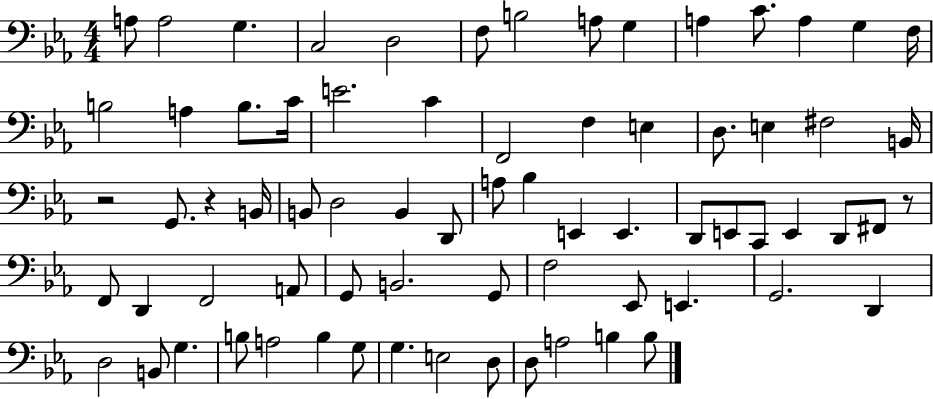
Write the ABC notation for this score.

X:1
T:
M:4/4
L:1/8
K:Eb clef=bass
=A, =A,4 G,3 | C,4 D,4 | F, =B,4 =A, G,2 | =A,2 C3/2 =A,2 G,2 F,/2 |
=B,4 =A,2 =B,3/2 C/2 | =E6 C2 | F,,4 F,2 =E,2 | D,3/2 =E,2 ^F,4 =B,,/2 |
z4 G,,3/2 z2 =B,,/2 | =B,, D,4 =B,,2 D,, | =A, B,2 =E,,2 =E,,3 | D,, =E,, C,, =E,,2 D,, ^F,, z |
F,, D,,2 F,,4 =A,, | G,, =B,,6 G,, | F,4 E,, =E,,3 | G,,6 D,,2 |
D,4 =B,, G,3 | =B, =A,4 =B,2 G, | G,3 =E,4 D, | D, =A,4 =B,2 =B, |]